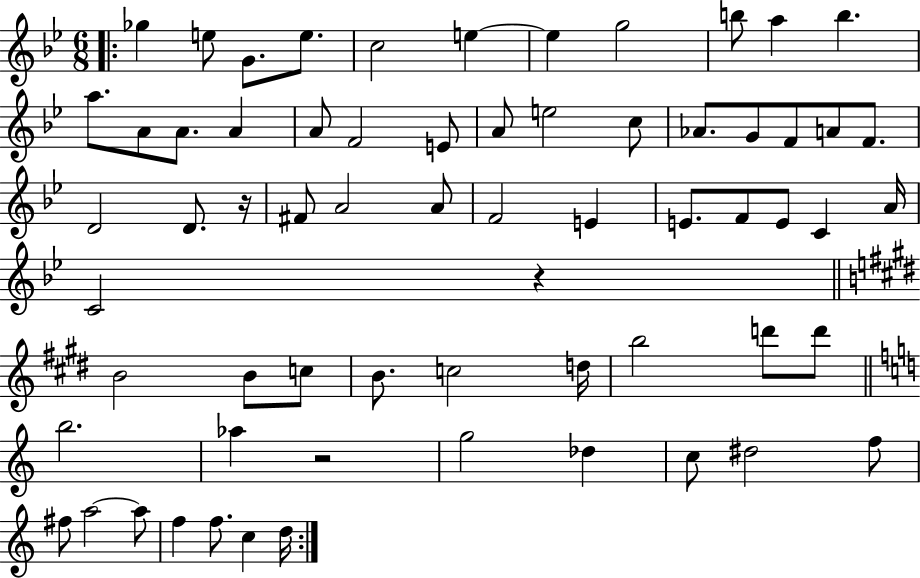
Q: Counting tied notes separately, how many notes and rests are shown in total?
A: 65